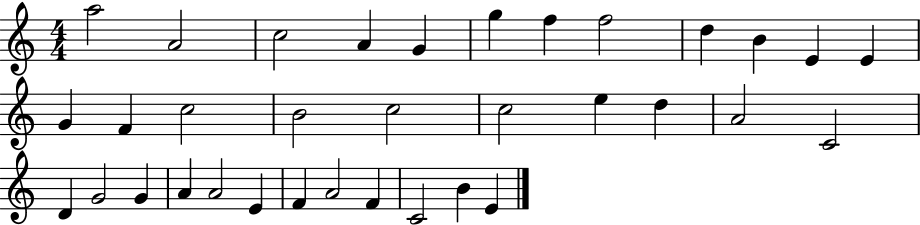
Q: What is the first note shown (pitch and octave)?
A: A5